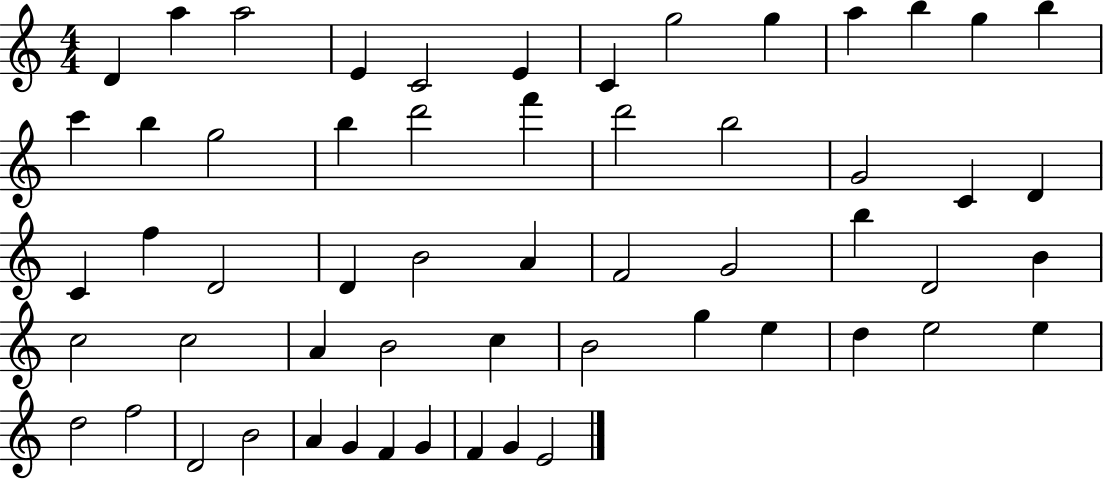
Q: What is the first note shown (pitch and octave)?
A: D4